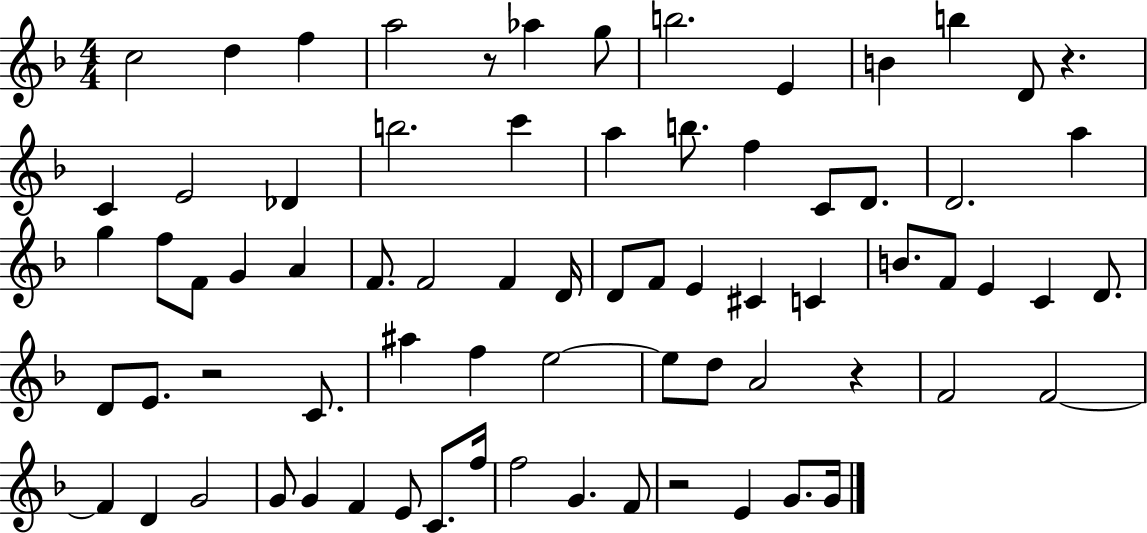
X:1
T:
M:4/4
L:1/8
K:F
c4 d2 f2 | a4 z _a2 g | =b6 E2 | =B2 =b2 D z3 |
C2 E4 _D2 | =b6 c'2 | a2 =b3/2 f2 C D3/2 | D6 a2 |
g2 f F G2 A2 | F3/2 F4 F2 D/2 | D F E2 ^C2 =C2 | =B3/2 F E2 C2 D3/2 |
D E3/2 z4 C3/2 | ^a2 f2 e4- | e d A4 z2 | F4 F4- |
F2 D2 G4 | G G2 F2 E C3/2 f/2 | f4 G3 F | z4 E2 G3/2 G/2 |]